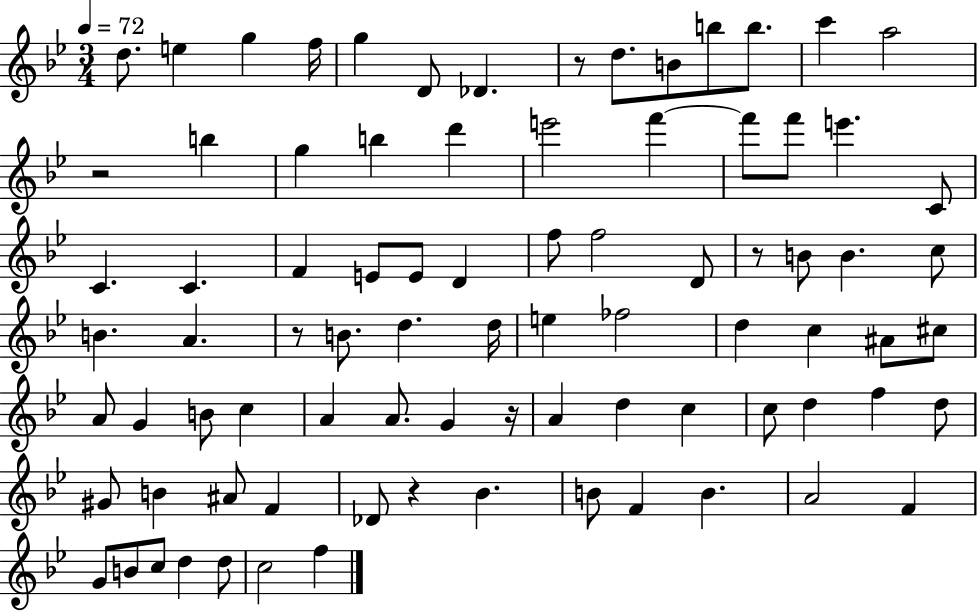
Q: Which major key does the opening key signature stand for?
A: Bb major